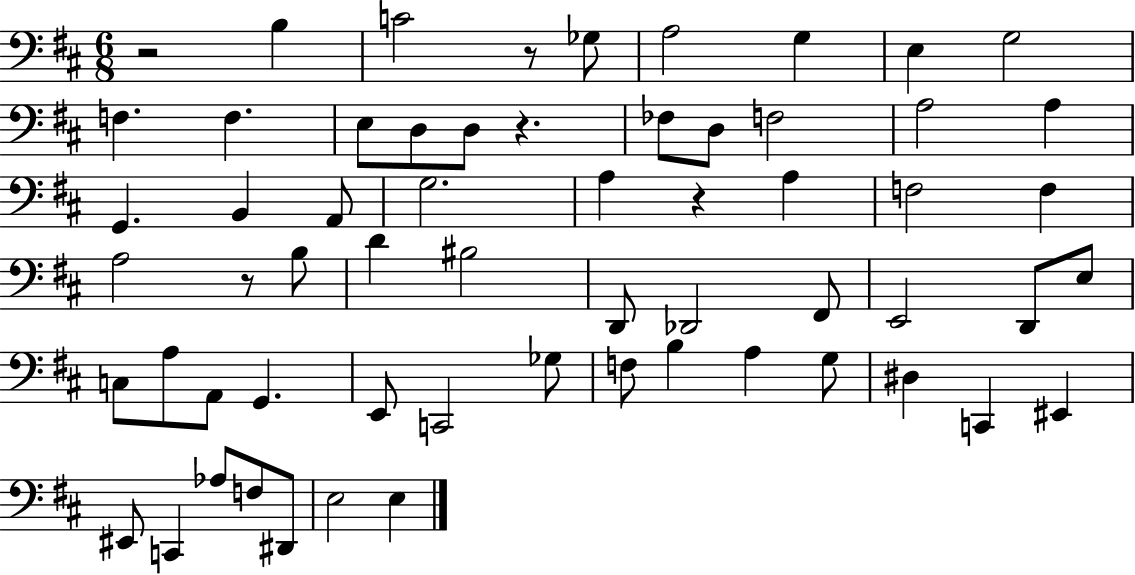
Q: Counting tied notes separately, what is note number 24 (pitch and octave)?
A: F3